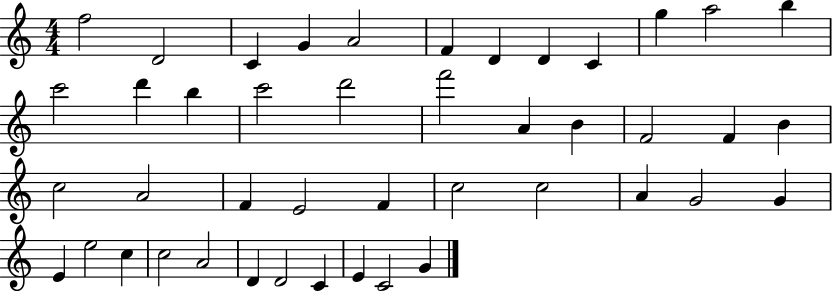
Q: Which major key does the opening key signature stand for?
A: C major